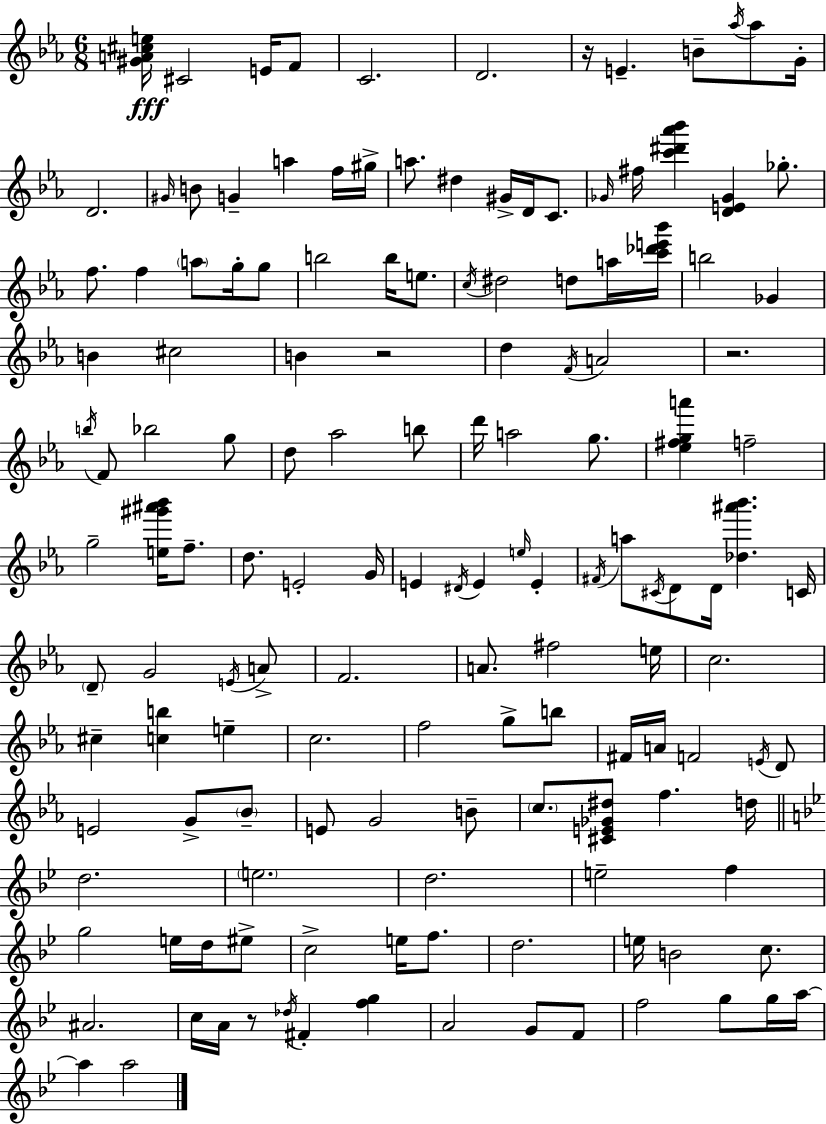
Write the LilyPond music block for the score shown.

{
  \clef treble
  \numericTimeSignature
  \time 6/8
  \key ees \major
  <gis' a' cis'' e''>16\fff cis'2 e'16 f'8 | c'2. | d'2. | r16 e'4.-- b'8-- \acciaccatura { aes''16 } aes''8 g'16-. | \break d'2. | \grace { gis'16 } b'8 g'4-- a''4 f''16 gis''16-> | a''8. dis''4 gis'16-> d'16 c'8. | \grace { ges'16 } fis''16 <c''' dis''' aes''' bes'''>4 <d' e' ges'>4 ges''8.-. | \break f''8. f''4 \parenthesize a''8 g''16-. g''8 | b''2 b''16 e''8. | \acciaccatura { c''16 } dis''2 d''8 a''16 <c''' des''' e''' bes'''>16 | b''2 ges'4 | \break b'4 cis''2 | b'4 r2 | d''4 \acciaccatura { f'16 } a'2 | r2. | \break \acciaccatura { b''16 } f'8 bes''2 g''8 | d''8 aes''2 b''8 | d'''16 a''2 g''8. | <ees'' fis'' g'' a'''>4 f''2-- | \break g''2-- <e'' gis''' ais''' bes'''>16 f''8.-- | d''8. e'2-. g'16 | e'4 \acciaccatura { dis'16 } e'4 \grace { e''16 } e'4-. | \acciaccatura { fis'16 } a''8 \acciaccatura { cis'16 } d'8 d'16 <des'' ais''' bes'''>4. c'16 | \break \parenthesize d'8-- g'2 \acciaccatura { e'16 } a'8-> | f'2. | a'8. fis''2 e''16 | c''2. | \break cis''4-- <c'' b''>4 e''4-- | c''2. | f''2 g''8-> b''8 | fis'16 a'16 f'2 \acciaccatura { e'16 } d'8 | \break e'2 g'8-> \parenthesize bes'8-- | e'8 g'2 b'8-- | \parenthesize c''8. <cis' e' ges' dis''>8 f''4. d''16 | \bar "||" \break \key bes \major d''2. | \parenthesize e''2. | d''2. | e''2-- f''4 | \break g''2 e''16 d''16 eis''8-> | c''2-> e''16 f''8. | d''2. | e''16 b'2 c''8. | \break ais'2. | c''16 a'16 r8 \acciaccatura { des''16 } fis'4-. <f'' g''>4 | a'2 g'8 f'8 | f''2 g''8 g''16 a''16~ | \break a''4 a''2 | \bar "|."
}